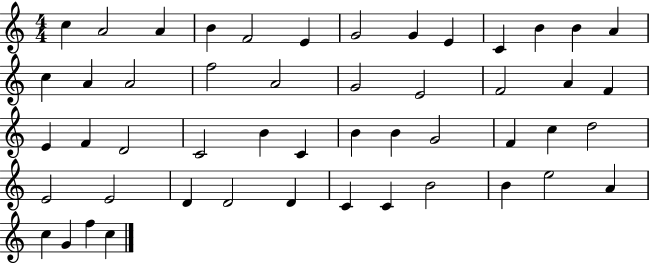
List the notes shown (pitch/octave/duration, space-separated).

C5/q A4/h A4/q B4/q F4/h E4/q G4/h G4/q E4/q C4/q B4/q B4/q A4/q C5/q A4/q A4/h F5/h A4/h G4/h E4/h F4/h A4/q F4/q E4/q F4/q D4/h C4/h B4/q C4/q B4/q B4/q G4/h F4/q C5/q D5/h E4/h E4/h D4/q D4/h D4/q C4/q C4/q B4/h B4/q E5/h A4/q C5/q G4/q F5/q C5/q